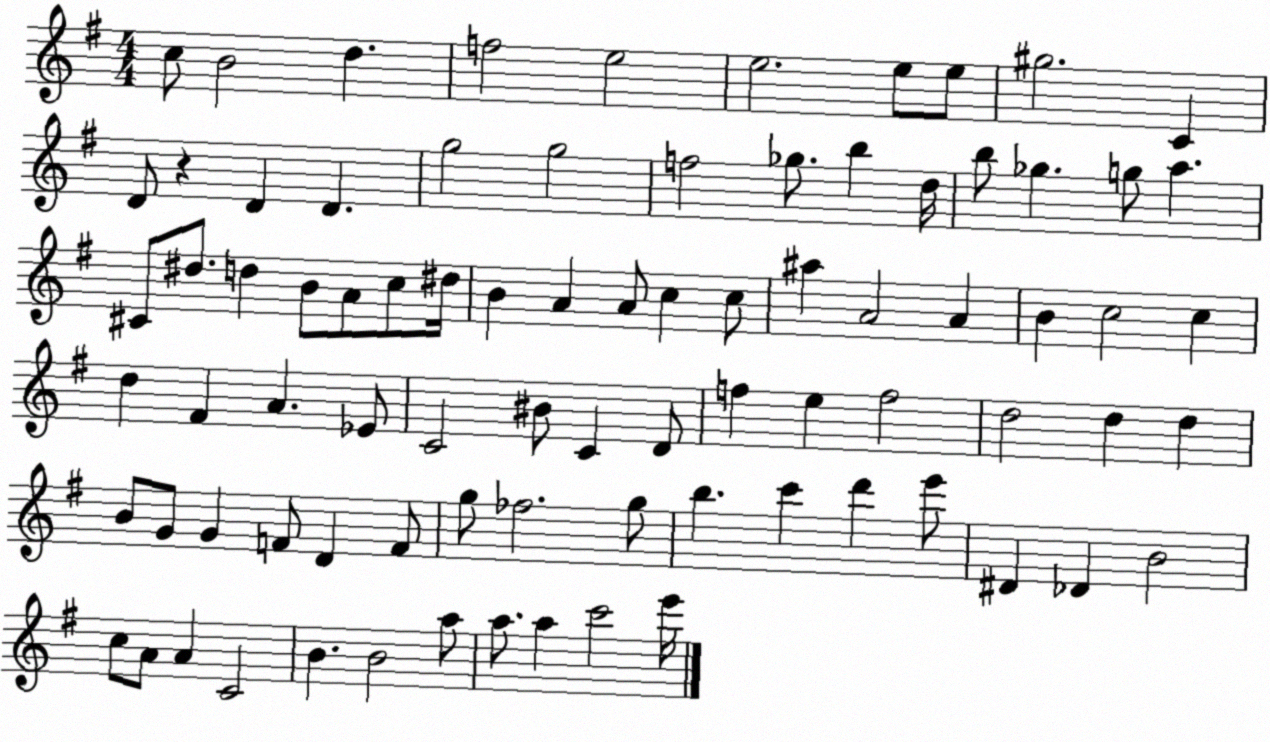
X:1
T:
M:4/4
L:1/8
K:G
c B4 d3 | =f4 e4 | e6 e e | ^g6 C2 |
D z2 D2 D3 | g4 g4 | =f4 _g3/2 b2 d/2 | b _g3 =g a3 |
^C ^d3/2 =d2 B A =c ^d/2 | B2 A2 A c2 c | ^a2 =A4 =A2 | B2 c4 c2 |
d2 F2 A3 _E | C4 ^B C2 D | =f2 e2 =f4 | d4 d2 d2 |
B G G2 =F D2 =F | g _f6 g | b3 c'2 d'2 e' | ^D2 _D2 B4 |
c A A2 C4 | B3 B4 a | a3/2 a2 c'4 e'/2 |]